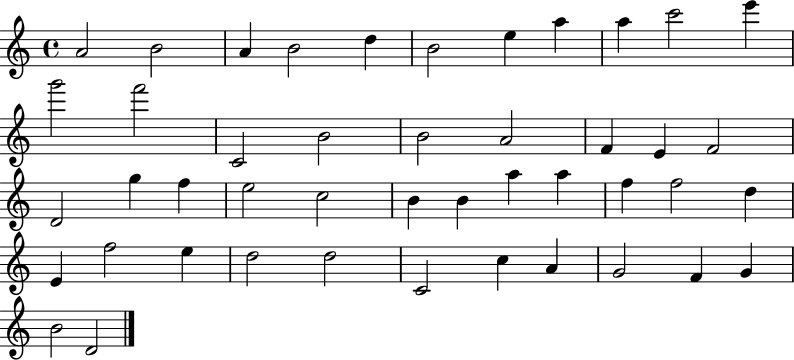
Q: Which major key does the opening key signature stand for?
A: C major